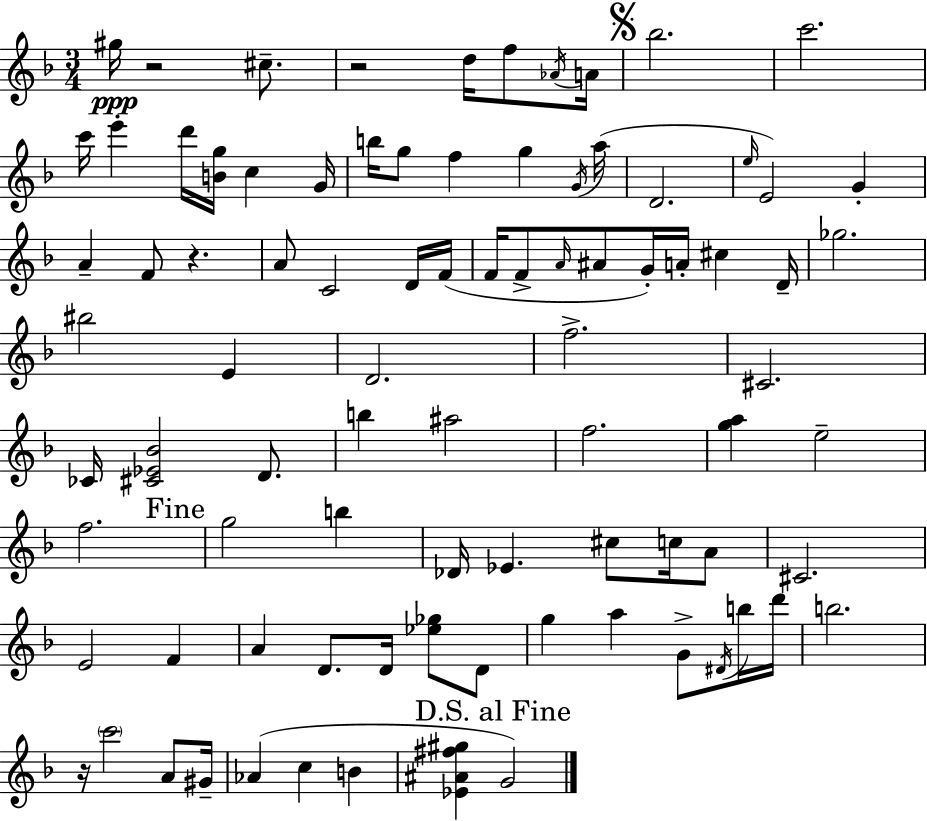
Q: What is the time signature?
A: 3/4